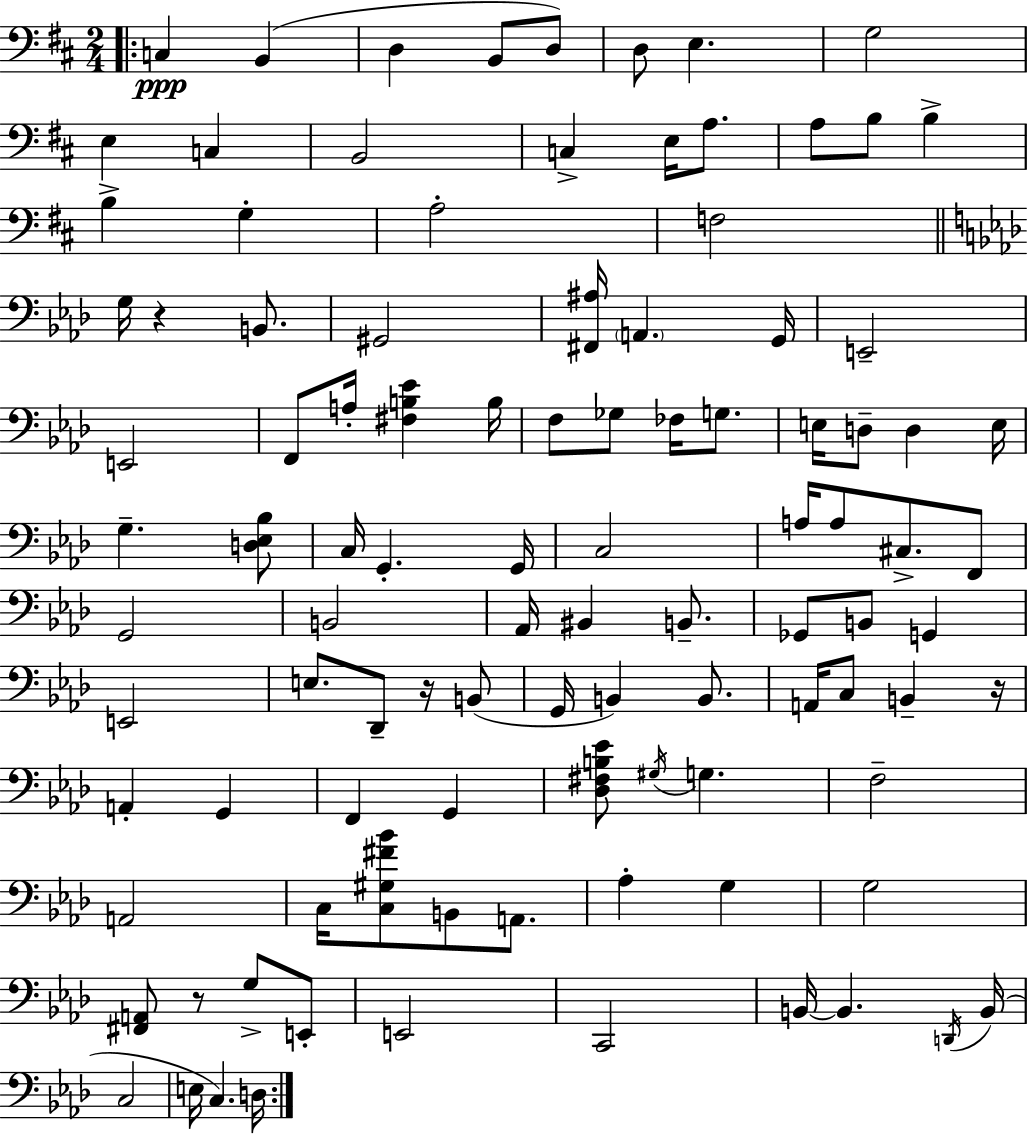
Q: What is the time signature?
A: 2/4